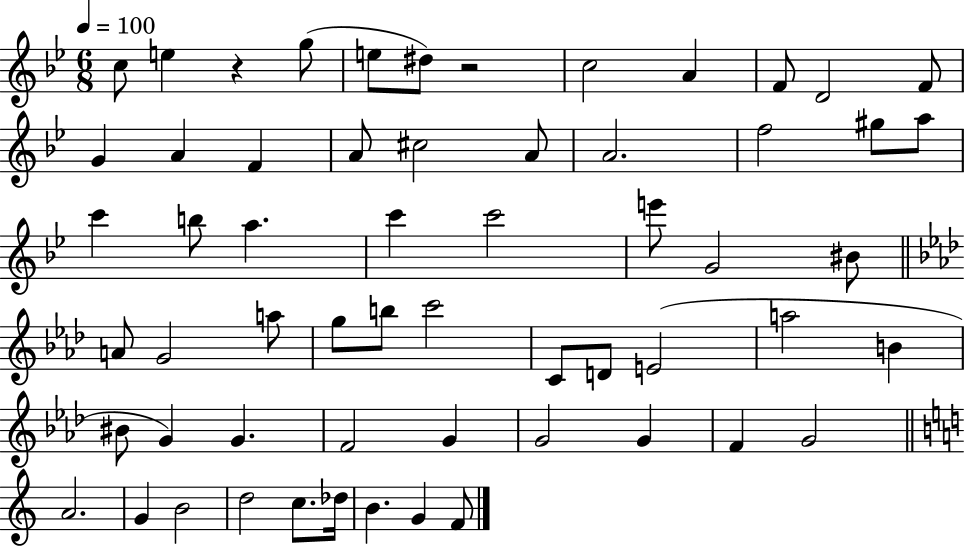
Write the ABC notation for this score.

X:1
T:
M:6/8
L:1/8
Q:1/4=100
K:Bb
c =e2 z2 (g | =e ^d) z4 | c4 A2 | F D4 F |
G2 A2 F2 | A ^c4 A | A6 | f4 ^g a |
c'2 =b a3 | c'2 c'4 | =e' G4 ^B ||
K:Fm
=A G4 =a | g =b c'4 | C =D (=E4 | =a4 =B2 |
^B G2) G3 | F4 G2 | G4 G2 | F2 G4 ||
K:C
A6 | G2 B4 | d4 c3/2 _d/2 | B3 G2 F |]